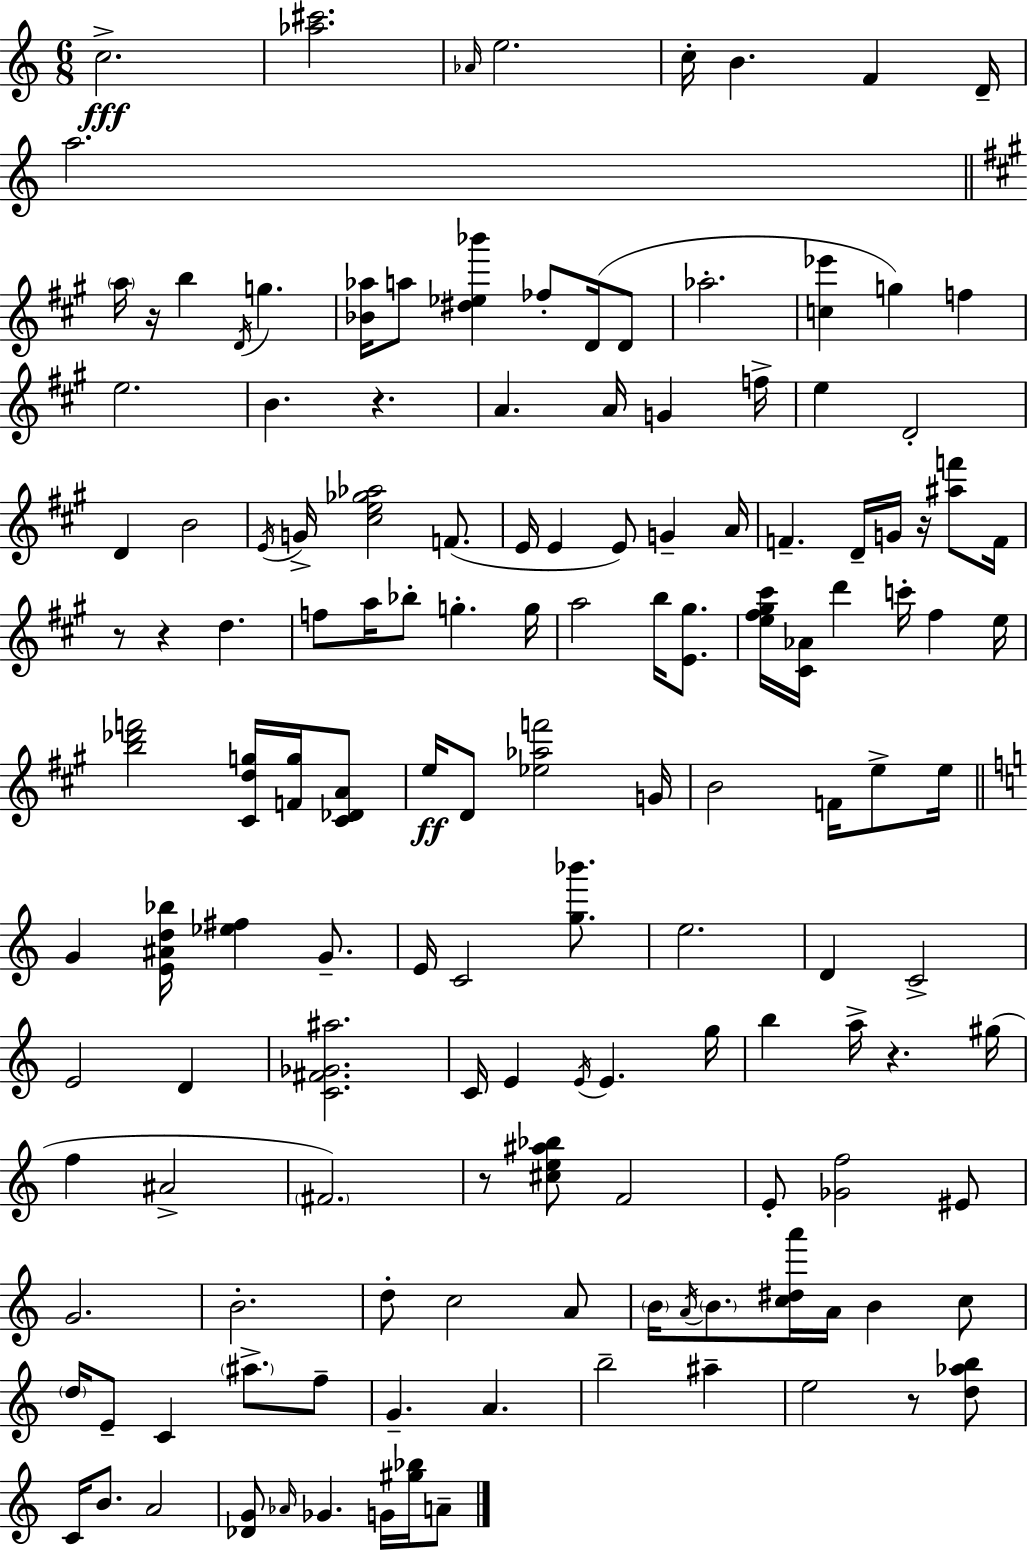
{
  \clef treble
  \numericTimeSignature
  \time 6/8
  \key a \minor
  c''2.->\fff | <aes'' cis'''>2. | \grace { aes'16 } e''2. | c''16-. b'4. f'4 d'16-- | \break a''2. | \bar "||" \break \key a \major \parenthesize a''16 r16 b''4 \acciaccatura { d'16 } g''4. | <bes' aes''>16 a''8 <dis'' ees'' bes'''>4 fes''8-. d'16( d'8 | aes''2.-. | <c'' ees'''>4 g''4) f''4 | \break e''2. | b'4. r4. | a'4. a'16 g'4 f''16-> | e''4 d'2-. | \break d'4 b'2 | \acciaccatura { e'16 } g'16-> <cis'' e'' ges'' aes''>2 f'8.( | e'16 e'4 e'8) g'4-- a'16 | f'4.-- d'16-- g'16 r16 <ais'' f'''>8 f'16 | \break r8 r4 d''4. | f''8 a''16 bes''8-. g''4.-. g''16 | a''2 b''16 <e' gis''>8. | <e'' fis'' gis'' cis'''>16 <cis' aes'>16 d'''4 c'''16-. fis''4 e''16 | \break <b'' des''' f'''>2 <cis' d'' g''>16 <f' g''>16 <cis' des' a'>8 | e''16\ff d'8 <ees'' aes'' f'''>2 g'16 | b'2 f'16 e''8-> e''16 | \bar "||" \break \key c \major g'4 <e' ais' d'' bes''>16 <ees'' fis''>4 g'8.-- | e'16 c'2 <g'' bes'''>8. | e''2. | d'4 c'2-> | \break e'2 d'4 | <c' fis' ges' ais''>2. | c'16 e'4 \acciaccatura { e'16 } e'4. g''16 | b''4 a''16-> r4. gis''16( | \break f''4 ais'2-> | \parenthesize fis'2.) | r8 <cis'' e'' ais'' bes''>8 f'2 | e'8-. <ges' f''>2 eis'8 | \break g'2. | b'2.-. | d''8-. c''2 a'8 | \parenthesize b'16 \acciaccatura { a'16 } \parenthesize b'8. <c'' dis'' a'''>16 a'16 b'4 c''8 | \break \parenthesize d''16 e'8-- c'4 \parenthesize ais''8.-> f''8-- | g'4.-- a'4. | b''2-- ais''4-- | e''2 r8 <d'' aes'' b''>8 | \break c'16 b'8. a'2 | <des' g'>8 \grace { aes'16 } ges'4. g'16 <gis'' bes''>16 a'8-- | \bar "|."
}